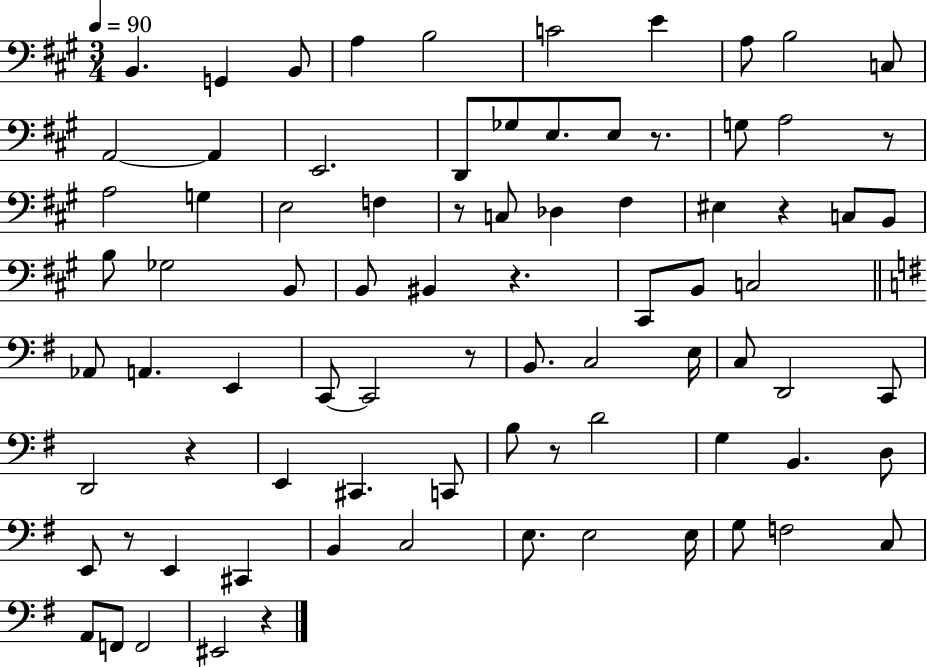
B2/q. G2/q B2/e A3/q B3/h C4/h E4/q A3/e B3/h C3/e A2/h A2/q E2/h. D2/e Gb3/e E3/e. E3/e R/e. G3/e A3/h R/e A3/h G3/q E3/h F3/q R/e C3/e Db3/q F#3/q E#3/q R/q C3/e B2/e B3/e Gb3/h B2/e B2/e B#2/q R/q. C#2/e B2/e C3/h Ab2/e A2/q. E2/q C2/e C2/h R/e B2/e. C3/h E3/s C3/e D2/h C2/e D2/h R/q E2/q C#2/q. C2/e B3/e R/e D4/h G3/q B2/q. D3/e E2/e R/e E2/q C#2/q B2/q C3/h E3/e. E3/h E3/s G3/e F3/h C3/e A2/e F2/e F2/h E#2/h R/q